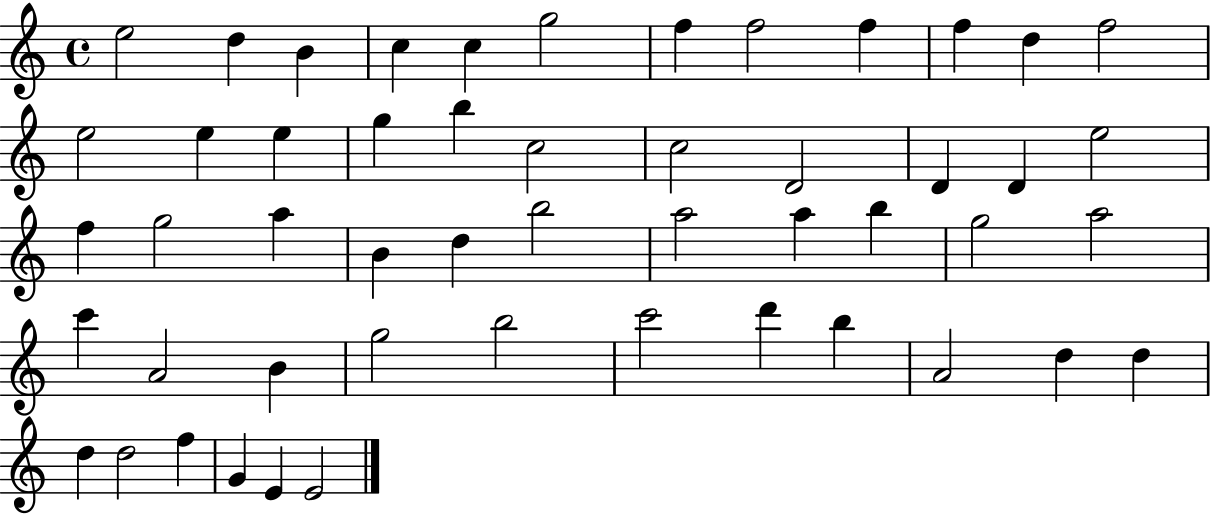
E5/h D5/q B4/q C5/q C5/q G5/h F5/q F5/h F5/q F5/q D5/q F5/h E5/h E5/q E5/q G5/q B5/q C5/h C5/h D4/h D4/q D4/q E5/h F5/q G5/h A5/q B4/q D5/q B5/h A5/h A5/q B5/q G5/h A5/h C6/q A4/h B4/q G5/h B5/h C6/h D6/q B5/q A4/h D5/q D5/q D5/q D5/h F5/q G4/q E4/q E4/h